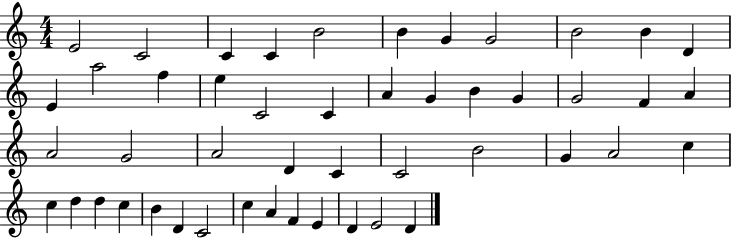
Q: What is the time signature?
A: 4/4